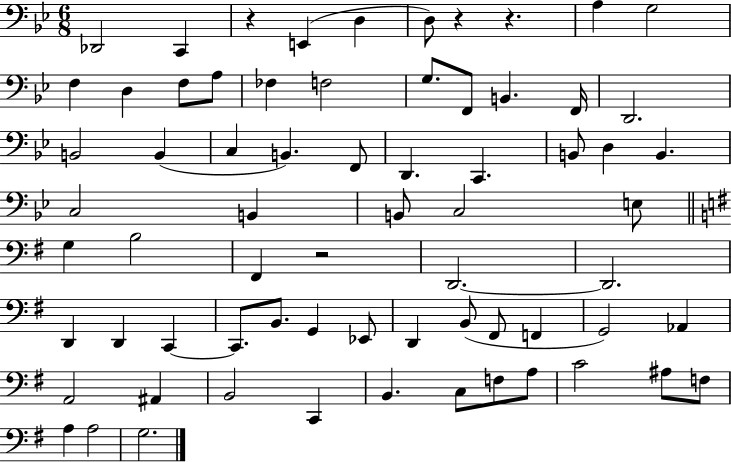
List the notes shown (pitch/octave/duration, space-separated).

Db2/h C2/q R/q E2/q D3/q D3/e R/q R/q. A3/q G3/h F3/q D3/q F3/e A3/e Fb3/q F3/h G3/e. F2/e B2/q. F2/s D2/h. B2/h B2/q C3/q B2/q. F2/e D2/q. C2/q. B2/e D3/q B2/q. C3/h B2/q B2/e C3/h E3/e G3/q B3/h F#2/q R/h D2/h. D2/h. D2/q D2/q C2/q C2/e. B2/e. G2/q Eb2/e D2/q B2/e F#2/e F2/q G2/h Ab2/q A2/h A#2/q B2/h C2/q B2/q. C3/e F3/e A3/e C4/h A#3/e F3/e A3/q A3/h G3/h.